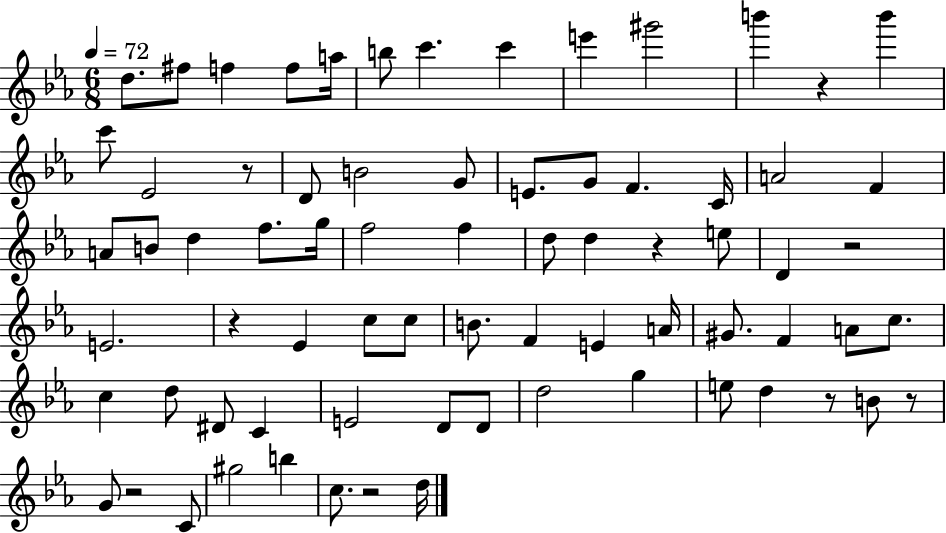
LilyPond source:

{
  \clef treble
  \numericTimeSignature
  \time 6/8
  \key ees \major
  \tempo 4 = 72
  d''8. fis''8 f''4 f''8 a''16 | b''8 c'''4. c'''4 | e'''4 gis'''2 | b'''4 r4 b'''4 | \break c'''8 ees'2 r8 | d'8 b'2 g'8 | e'8. g'8 f'4. c'16 | a'2 f'4 | \break a'8 b'8 d''4 f''8. g''16 | f''2 f''4 | d''8 d''4 r4 e''8 | d'4 r2 | \break e'2. | r4 ees'4 c''8 c''8 | b'8. f'4 e'4 a'16 | gis'8. f'4 a'8 c''8. | \break c''4 d''8 dis'8 c'4 | e'2 d'8 d'8 | d''2 g''4 | e''8 d''4 r8 b'8 r8 | \break g'8 r2 c'8 | gis''2 b''4 | c''8. r2 d''16 | \bar "|."
}